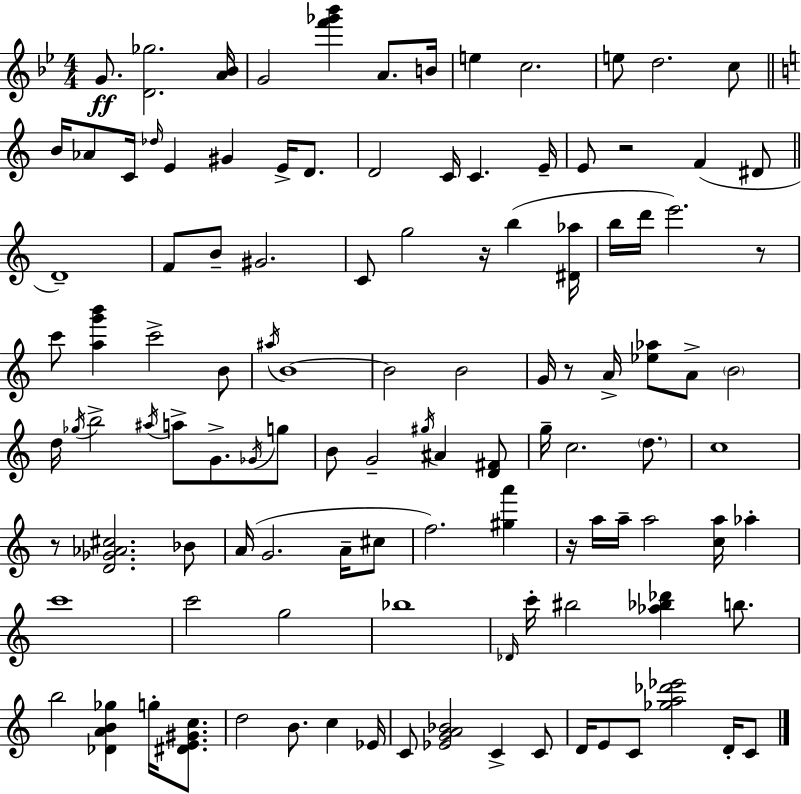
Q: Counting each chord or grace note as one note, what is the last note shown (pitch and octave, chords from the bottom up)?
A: C4